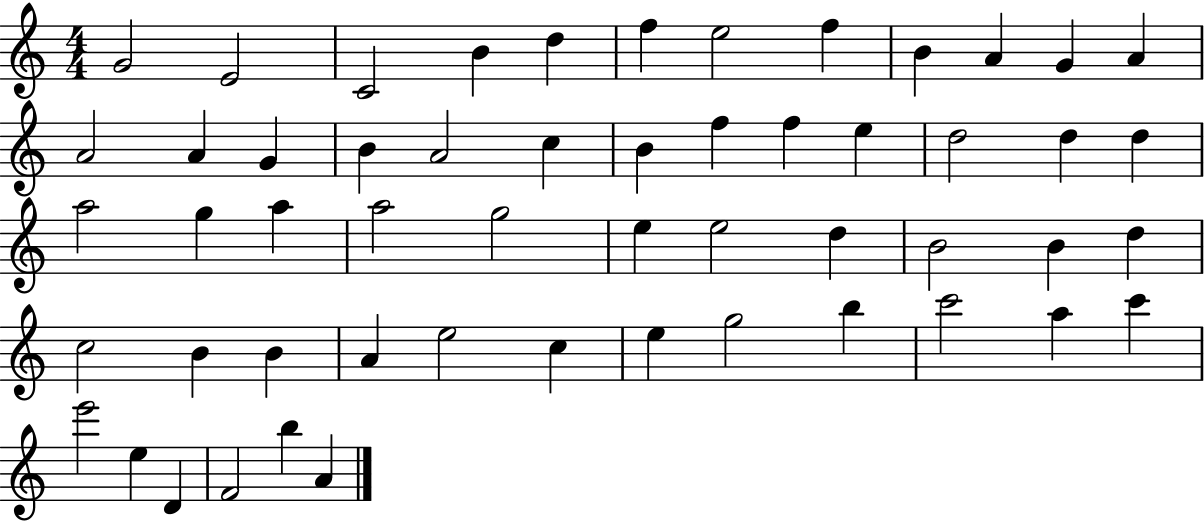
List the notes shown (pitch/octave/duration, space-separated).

G4/h E4/h C4/h B4/q D5/q F5/q E5/h F5/q B4/q A4/q G4/q A4/q A4/h A4/q G4/q B4/q A4/h C5/q B4/q F5/q F5/q E5/q D5/h D5/q D5/q A5/h G5/q A5/q A5/h G5/h E5/q E5/h D5/q B4/h B4/q D5/q C5/h B4/q B4/q A4/q E5/h C5/q E5/q G5/h B5/q C6/h A5/q C6/q E6/h E5/q D4/q F4/h B5/q A4/q